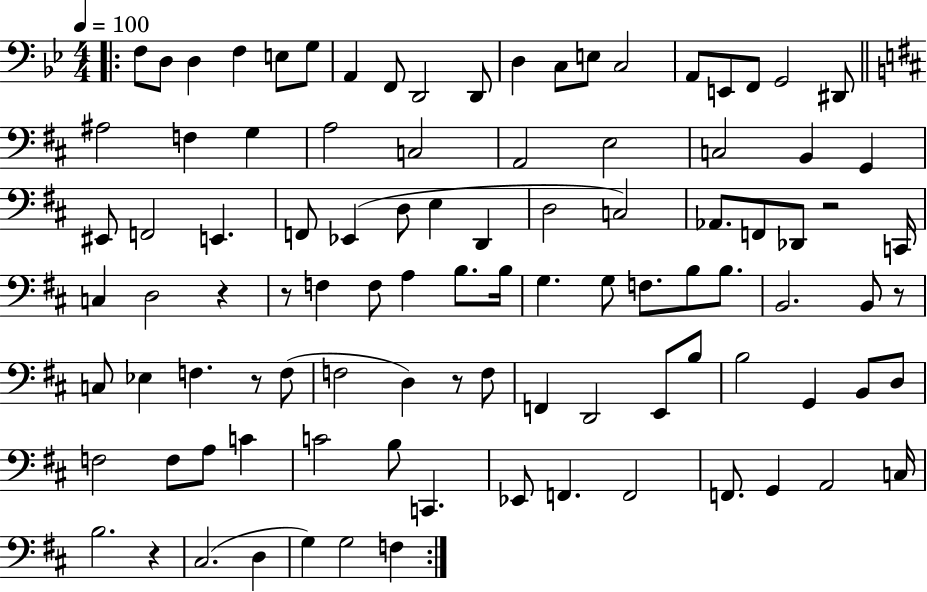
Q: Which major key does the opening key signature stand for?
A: Bb major